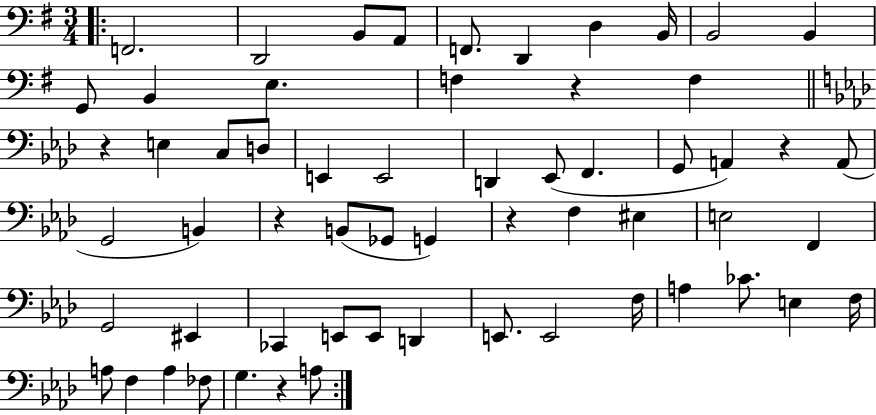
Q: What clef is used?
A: bass